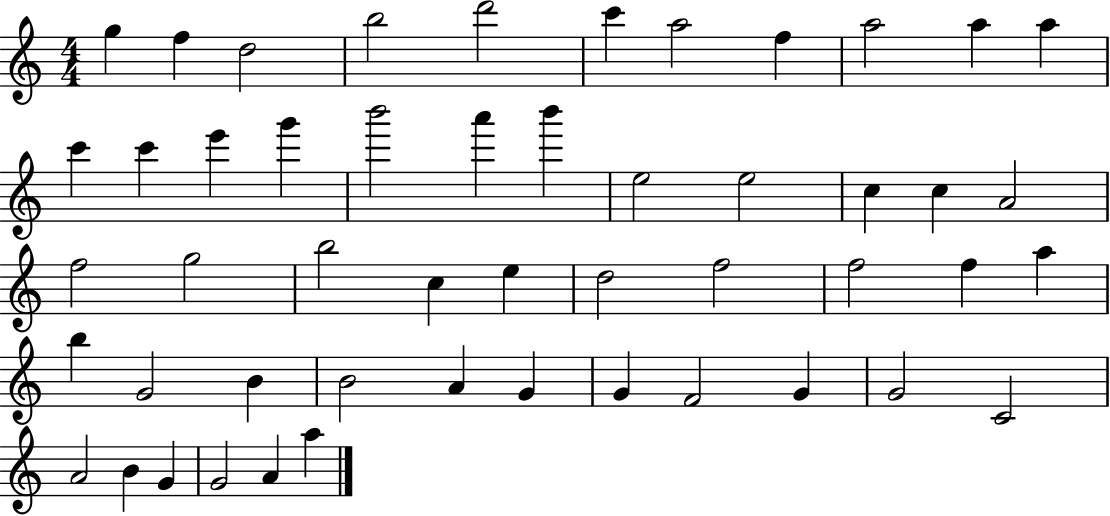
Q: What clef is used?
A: treble